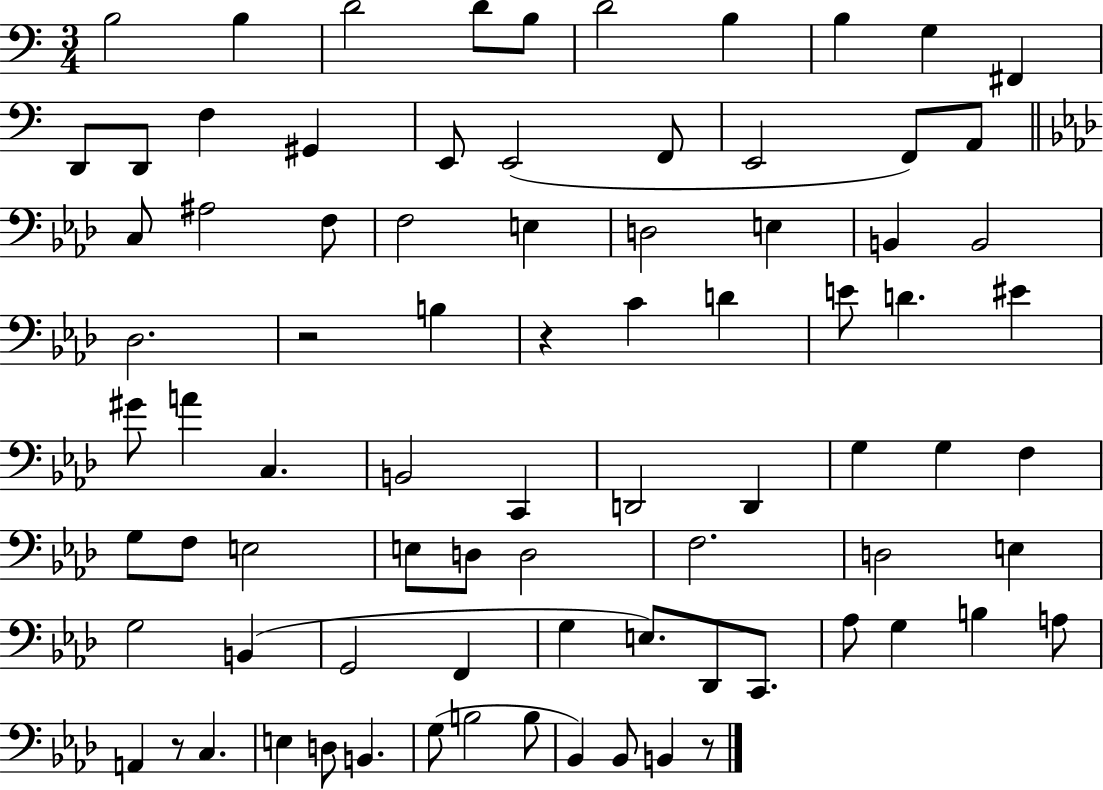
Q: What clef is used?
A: bass